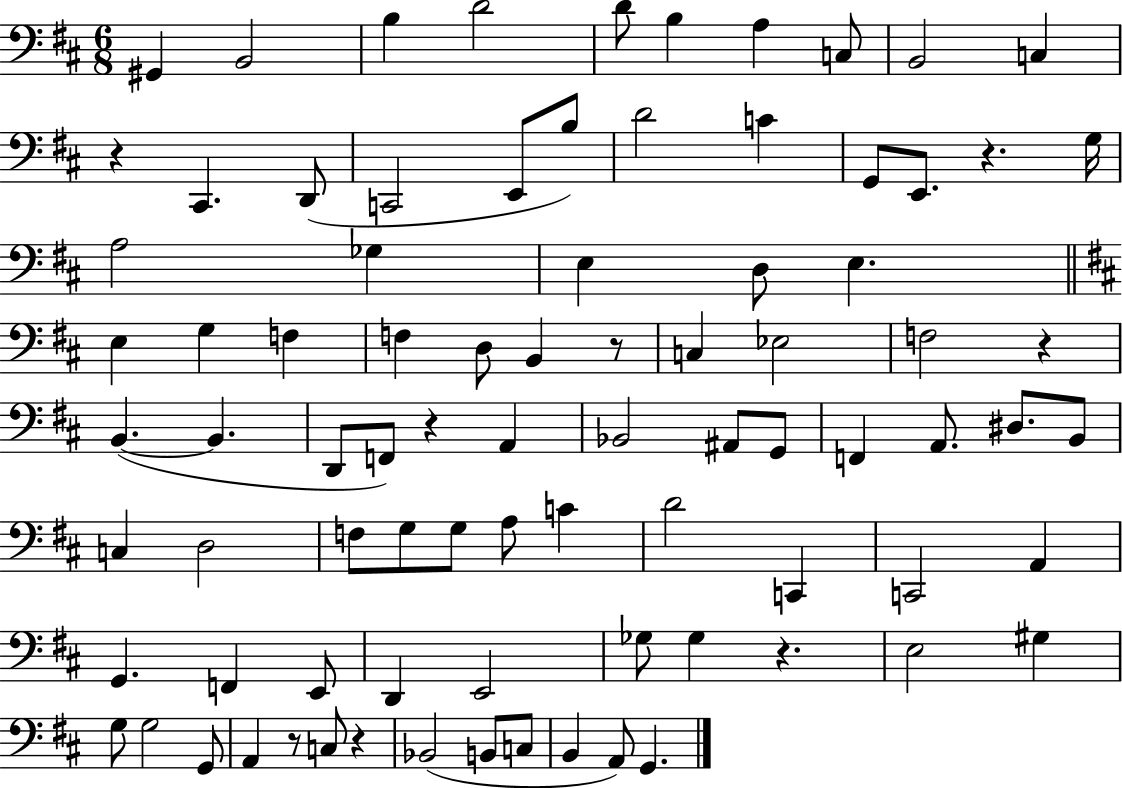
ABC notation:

X:1
T:
M:6/8
L:1/8
K:D clef=bass
^G,,2 B,,4 | B,2 D4 | D B,2 A,2 =C, | B,,4 =C,2 |
z2 C,,3 (D,, | =C,,4 E,, B,) | D4 =C2 | G,, E,,3/2 z3 G,/2 |
A,4 _G,2 | E,2 D, E,3 ||
K:D clef=bass
E,2 G,2 =F,2 | =F,2 D, B,,2 z | =C,2 _E,4 | =F,4 z2 |
(B,,3- B,,3 | D,, =F,,) z2 A,,2 | _B,,4 ^A,, G,, | =F,,2 A,,3/2 ^D,3/2 B,, |
=C,2 D,4 | =F, G, G, A, =C2 | D4 =C,,2 | =C,,4 A,,2 |
G,,3 =F,,2 E,, | D,,2 E,,4 | _G, _G,2 z3 | E,4 ^G,2 |
G, G,4 G,, | A,,2 z =C, z2 | (_B,,4 =B,, =C, | B,,2 A,,) G,,3 |]